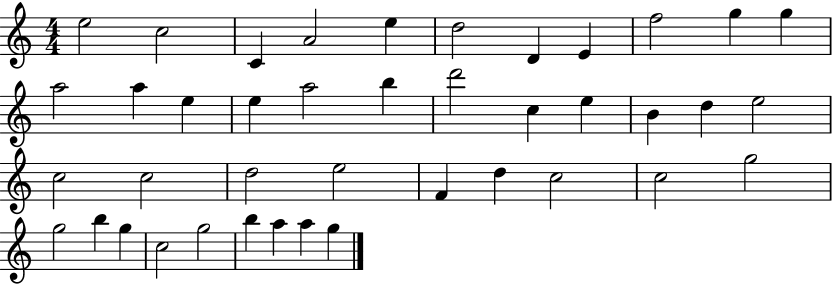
{
  \clef treble
  \numericTimeSignature
  \time 4/4
  \key c \major
  e''2 c''2 | c'4 a'2 e''4 | d''2 d'4 e'4 | f''2 g''4 g''4 | \break a''2 a''4 e''4 | e''4 a''2 b''4 | d'''2 c''4 e''4 | b'4 d''4 e''2 | \break c''2 c''2 | d''2 e''2 | f'4 d''4 c''2 | c''2 g''2 | \break g''2 b''4 g''4 | c''2 g''2 | b''4 a''4 a''4 g''4 | \bar "|."
}